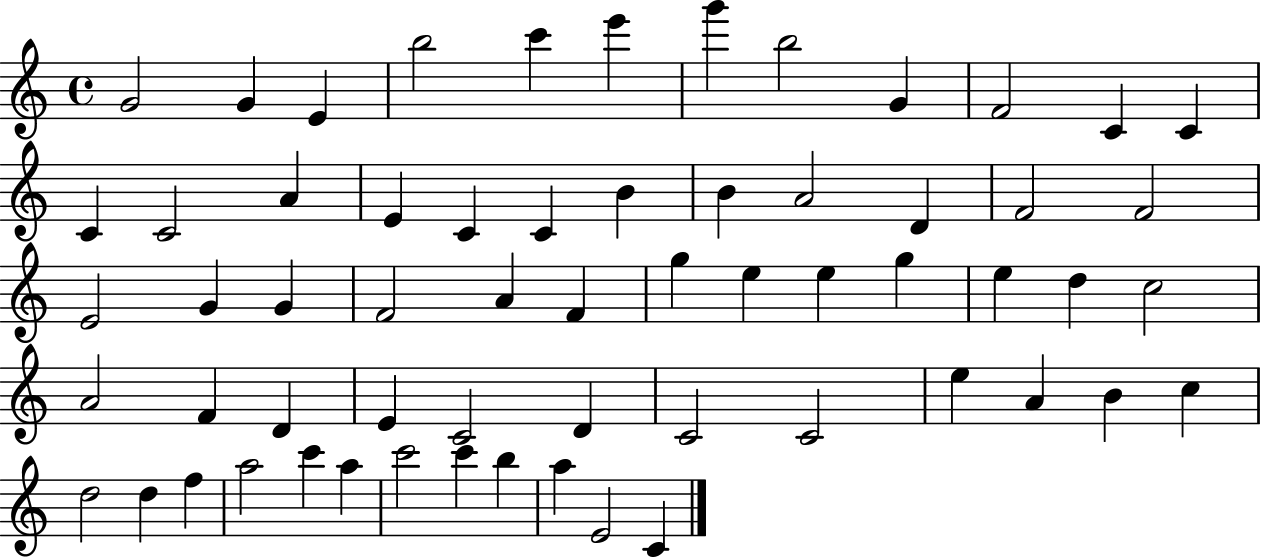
{
  \clef treble
  \time 4/4
  \defaultTimeSignature
  \key c \major
  g'2 g'4 e'4 | b''2 c'''4 e'''4 | g'''4 b''2 g'4 | f'2 c'4 c'4 | \break c'4 c'2 a'4 | e'4 c'4 c'4 b'4 | b'4 a'2 d'4 | f'2 f'2 | \break e'2 g'4 g'4 | f'2 a'4 f'4 | g''4 e''4 e''4 g''4 | e''4 d''4 c''2 | \break a'2 f'4 d'4 | e'4 c'2 d'4 | c'2 c'2 | e''4 a'4 b'4 c''4 | \break d''2 d''4 f''4 | a''2 c'''4 a''4 | c'''2 c'''4 b''4 | a''4 e'2 c'4 | \break \bar "|."
}